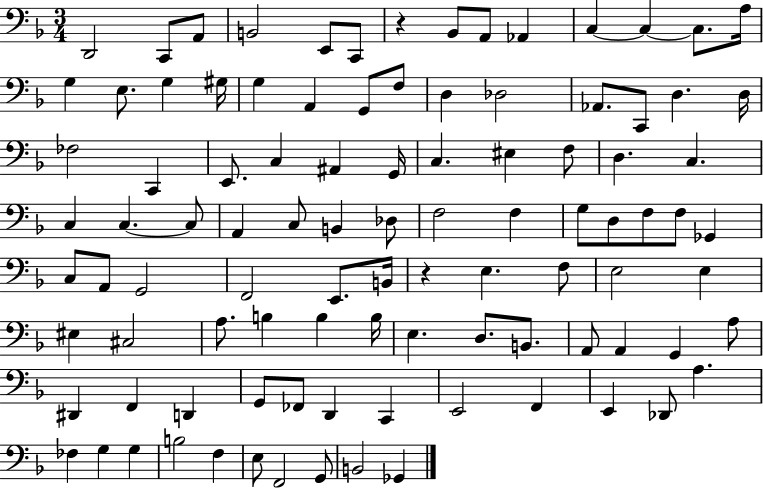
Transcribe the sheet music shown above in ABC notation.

X:1
T:
M:3/4
L:1/8
K:F clef=bass
D,,4 C,, A,, | =B,,4 E,, C,, | z2 B,, A,, _A,,2 | C,2- C,2- C,3/2 A,/2 |
G,2 E,3/2 G,2 ^G,/2 | G,2 A,,2 G,, F, | D,2 _D,4 | _A,,3/2 C,, D,3 D,/2 |
_F,4 C,,2 | E,,3/2 C,2 ^A,,2 G,,/2 | C,3 ^E,2 F, | D,3 C,3 |
C,2 C,3- C, | A,,2 C, =B,,2 _D, | F,4 F,2 | G, D, F, F, _G,,2 |
C, A,, G,,4 | F,,4 E,,3/2 =B,,/2 | z2 E,3 F, | E,4 E,2 |
^E,2 ^C,4 | A,3/2 =B,2 =B,2 =B,/2 | E,3 D,3/2 =B,,3/2 | A,, A,,2 G,,2 A, |
^D,,2 F,,2 =D,,2 | G,, _F,, D,,2 C,,2 | E,,4 F,,2 | E,,2 _D,, A,3 |
_F,2 G,2 G,2 | =B,4 F,2 | E, F,,4 G,, | =B,,4 _G,,2 |]